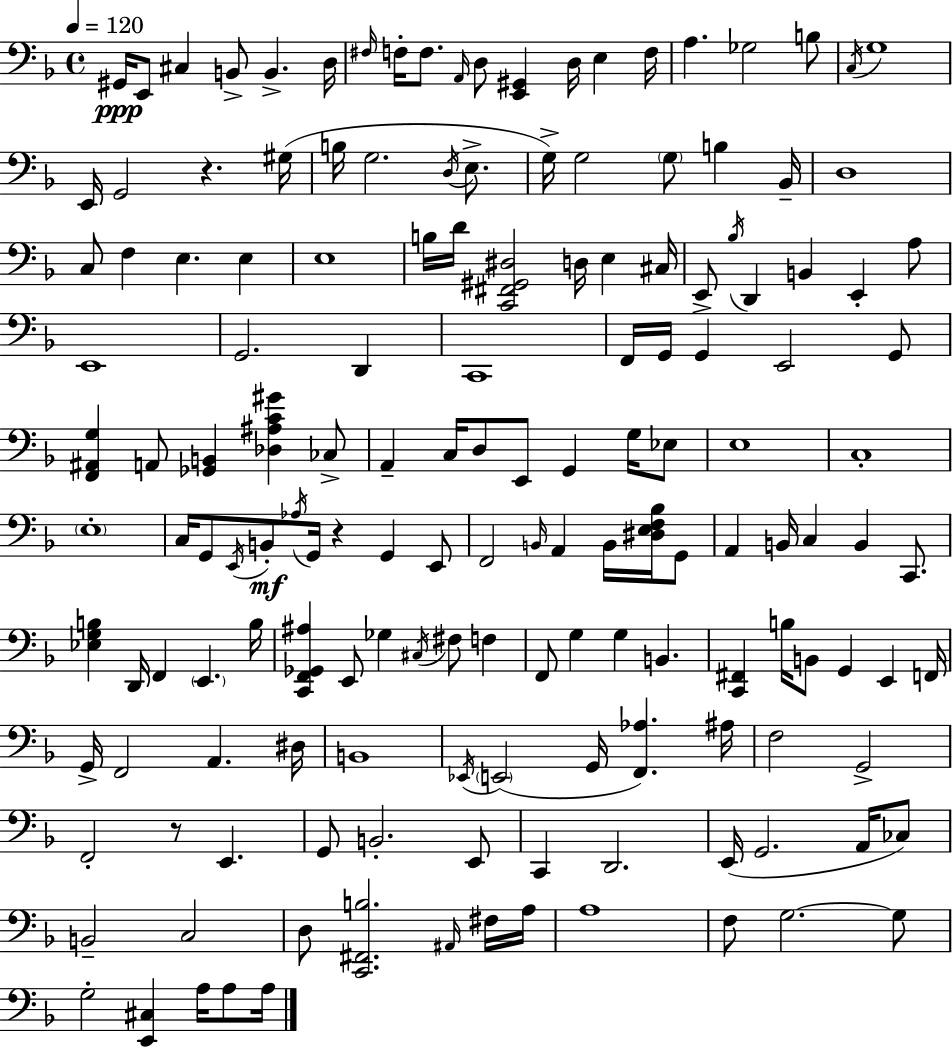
{
  \clef bass
  \time 4/4
  \defaultTimeSignature
  \key f \major
  \tempo 4 = 120
  gis,16\ppp e,8 cis4 b,8-> b,4.-> d16 | \grace { fis16 } f16-. f8. \grace { a,16 } d8 <e, gis,>4 d16 e4 f16 | a4. ges2 b8 | \acciaccatura { c16 } g1 | \break e,16 g,2 r4. gis16( | b16 g2. \acciaccatura { d16 } e8.-> | g16->) g2 \parenthesize g8 b4 bes,16-- | d1 | \break c8 f4 e4. e4 | e1 | b16 d'16 <c, fis, gis, dis>2 d16 e4 cis16 | e,8-> \acciaccatura { bes16 } d,4 b,4 e,4-. a8 | \break e,1 | g,2. d,4 | c,1 | f,16 g,16 g,4 e,2 g,8 | \break <f, ais, g>4 a,8 <ges, b,>4 <des ais c' gis'>4 ces8-> | a,4-- c16 d8 e,8 g,4 g16 ees8 | e1 | c1-. | \break \parenthesize e1-. | c16 g,8 \acciaccatura { e,16 } b,8-.\mf \acciaccatura { aes16 } g,16 r4 g,4 e,8 | f,2 \grace { b,16 } a,4 b,16 <dis e f bes>16 g,8 | a,4 b,16 c4 b,4 c,8. | \break <ees g b>4 d,16 f,4 \parenthesize e,4. b16 | <c, f, ges, ais>4 e,8 ges4 \acciaccatura { cis16 } fis8 f4 | f,8 g4 g4 b,4. | <c, fis,>4 b16 b,8 g,4 e,4 f,16 | \break g,16-> f,2 a,4. dis16 | b,1 | \acciaccatura { ees,16 }( \parenthesize e,2 g,16 <f, aes>4.) ais16 | f2 g,2-> | \break f,2-. r8 e,4. | g,8 b,2.-. e,8 | c,4 d,2. | e,16( g,2. a,16 ces8) | \break b,2-- c2 | d8 <c, fis, b>2. \grace { ais,16 } fis16 a16 | a1 | f8 g2.~ g8 | \break g2-. <e, cis>4 a16 a8 a16 | \bar "|."
}